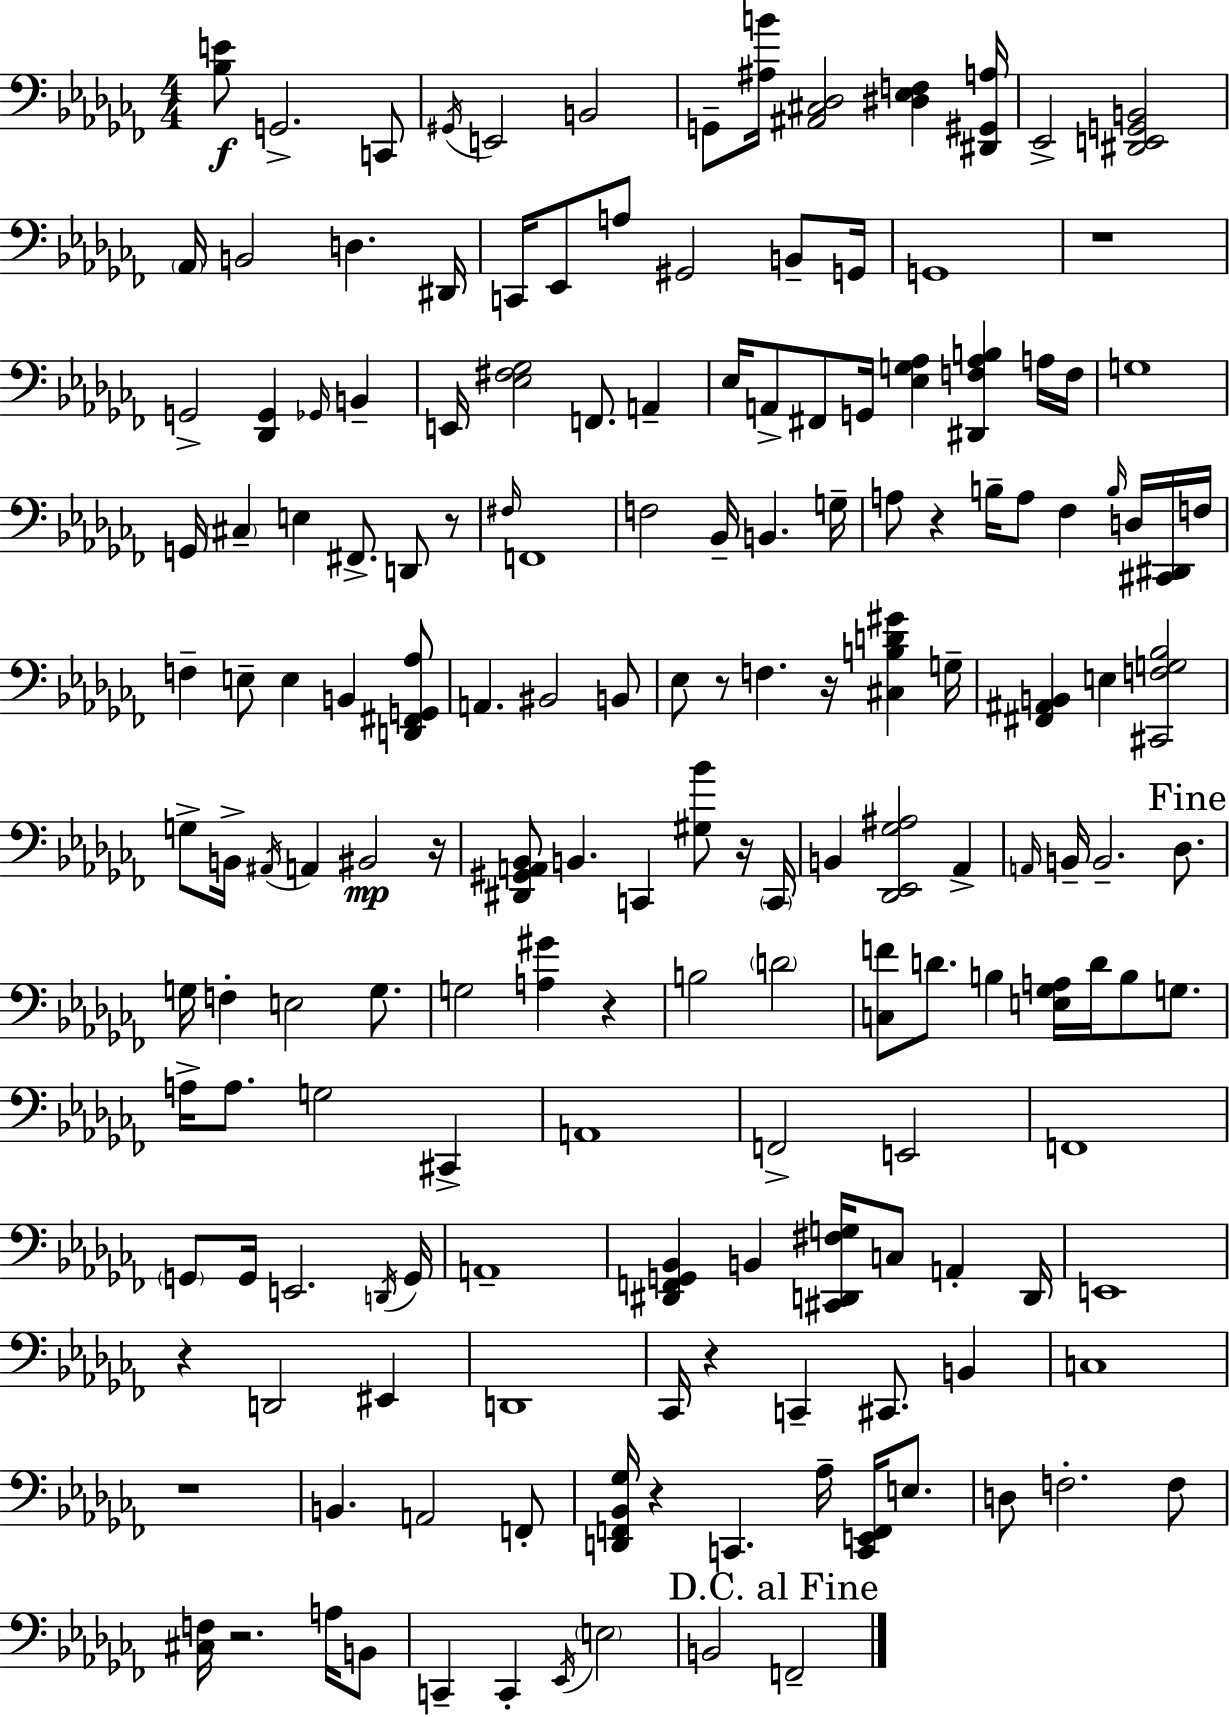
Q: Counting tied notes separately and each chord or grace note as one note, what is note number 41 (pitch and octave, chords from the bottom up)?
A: G3